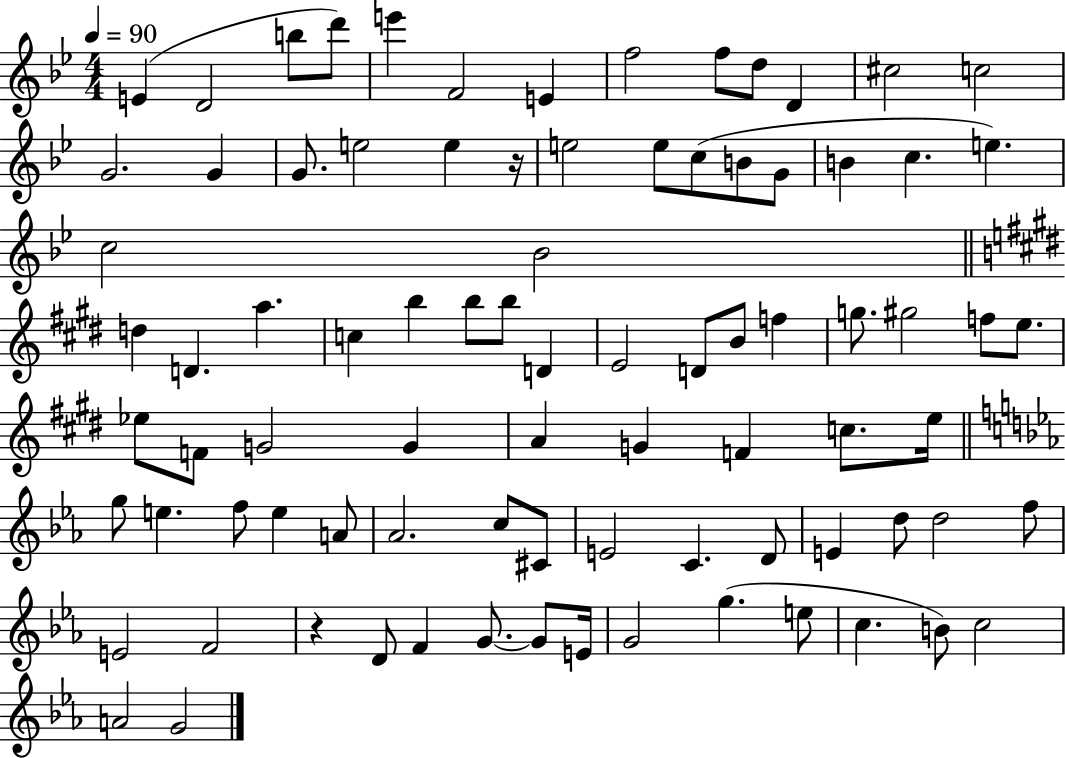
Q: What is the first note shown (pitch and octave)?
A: E4